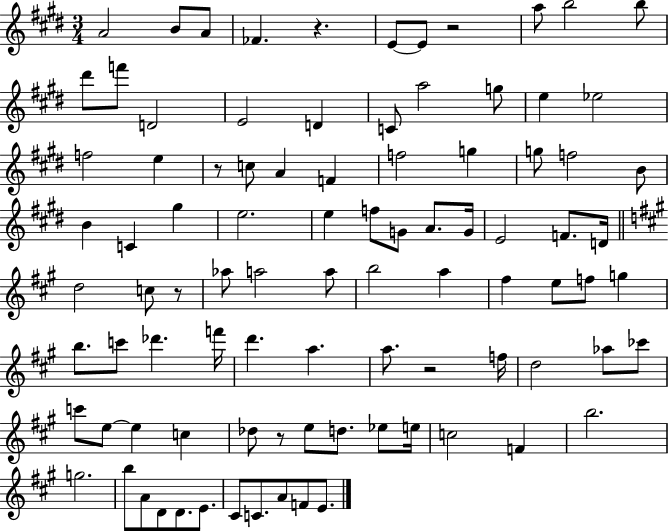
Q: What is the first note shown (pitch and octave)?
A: A4